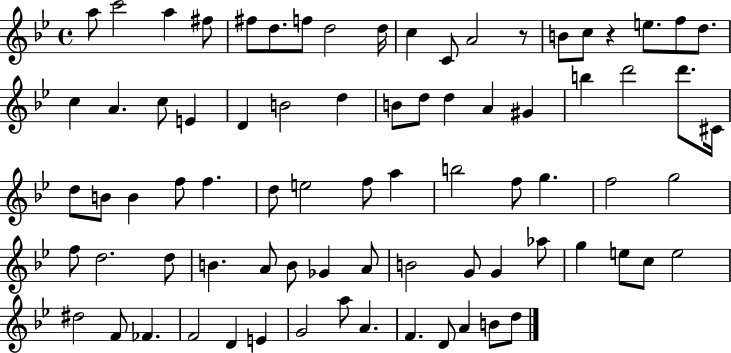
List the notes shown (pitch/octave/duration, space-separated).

A5/e C6/h A5/q F#5/e F#5/e D5/e. F5/e D5/h D5/s C5/q C4/e A4/h R/e B4/e C5/e R/q E5/e. F5/e D5/e. C5/q A4/q. C5/e E4/q D4/q B4/h D5/q B4/e D5/e D5/q A4/q G#4/q B5/q D6/h D6/e. C#4/s D5/e B4/e B4/q F5/e F5/q. D5/e E5/h F5/e A5/q B5/h F5/e G5/q. F5/h G5/h F5/e D5/h. D5/e B4/q. A4/e B4/e Gb4/q A4/e B4/h G4/e G4/q Ab5/e G5/q E5/e C5/e E5/h D#5/h F4/e Fb4/q. F4/h D4/q E4/q G4/h A5/e A4/q. F4/q. D4/e A4/q B4/e D5/e